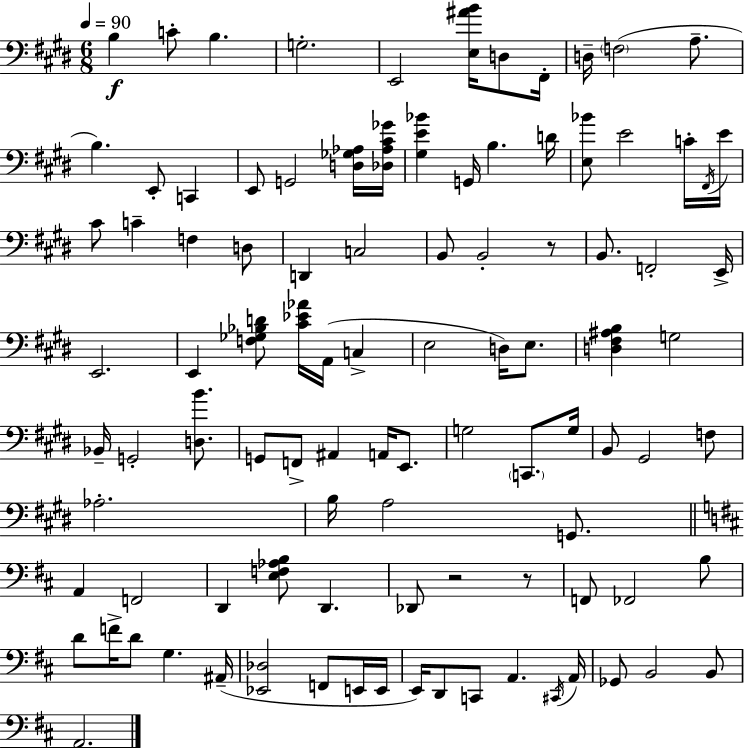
B3/q C4/e B3/q. G3/h. E2/h [E3,A#4,B4]/s D3/e F#2/s D3/s F3/h A3/e. B3/q. E2/e C2/q E2/e G2/h [D3,Gb3,Ab3]/s [Db3,Ab3,C#4,Gb4]/s [G#3,E4,Bb4]/q G2/s B3/q. D4/s [E3,Bb4]/e E4/h C4/s {F#2/s} E4/s C#4/e C4/q F3/q D3/e D2/q C3/h B2/e B2/h R/e B2/e. F2/h E2/s E2/h. E2/q [F3,Gb3,Bb3,D4]/e [C#4,Eb4,Ab4]/s A2/s C3/q E3/h D3/s E3/e. [D3,F#3,A#3,B3]/q G3/h Bb2/s G2/h [D3,B4]/e. G2/e F2/e A#2/q A2/s E2/e. G3/h C2/e. G3/s B2/e G#2/h F3/e Ab3/h. B3/s A3/h G2/e. A2/q F2/h D2/q [E3,F3,Ab3,B3]/e D2/q. Db2/e R/h R/e F2/e Fb2/h B3/e D4/e F4/s D4/e G3/q. A#2/s [Eb2,Db3]/h F2/e E2/s E2/s E2/s D2/e C2/e A2/q. {C#2/s} A2/s Gb2/e B2/h B2/e A2/h.